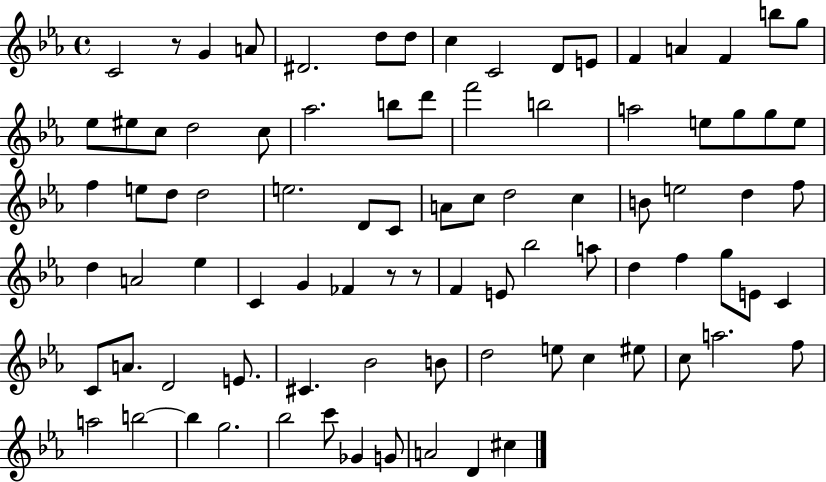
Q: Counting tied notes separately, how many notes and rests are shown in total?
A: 88